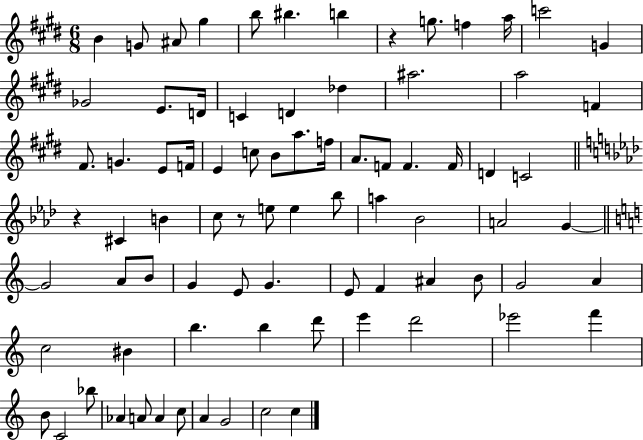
B4/q G4/e A#4/e G#5/q B5/e B#5/q. B5/q R/q G5/e. F5/q A5/s C6/h G4/q Gb4/h E4/e. D4/s C4/q D4/q Db5/q A#5/h. A5/h F4/q F#4/e. G4/q. E4/e F4/s E4/q C5/e B4/e A5/e. F5/s A4/e. F4/e F4/q. F4/s D4/q C4/h R/q C#4/q B4/q C5/e R/e E5/e E5/q Bb5/e A5/q Bb4/h A4/h G4/q G4/h A4/e B4/e G4/q E4/e G4/q. E4/e F4/q A#4/q B4/e G4/h A4/q C5/h B#4/q B5/q. B5/q D6/e E6/q D6/h Eb6/h F6/q B4/e C4/h Bb5/e Ab4/q A4/e A4/q C5/e A4/q G4/h C5/h C5/q